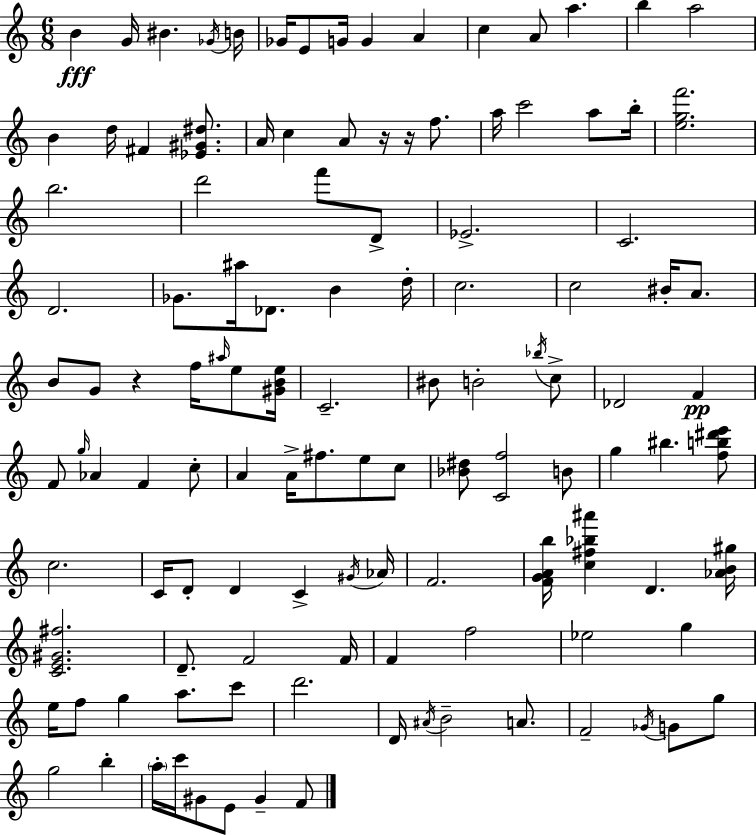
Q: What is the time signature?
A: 6/8